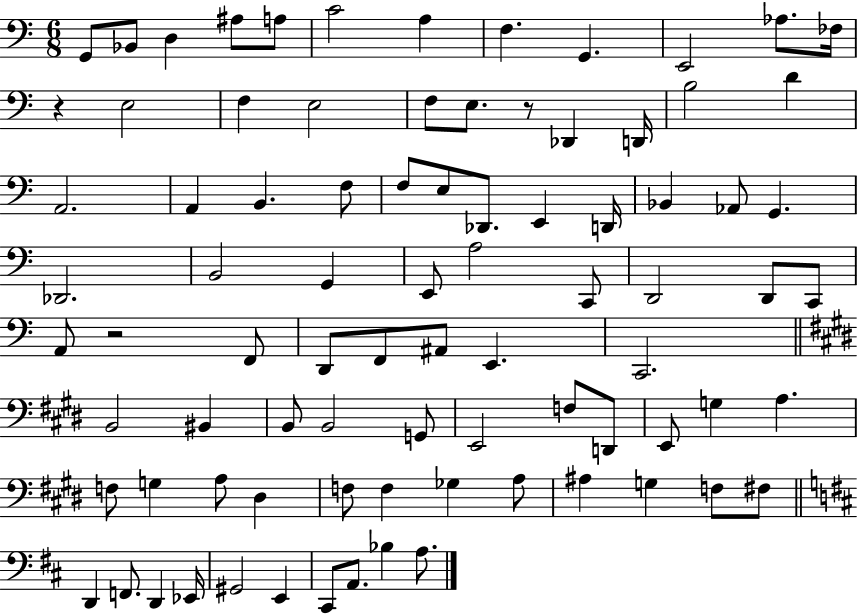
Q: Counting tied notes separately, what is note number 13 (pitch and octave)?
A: E3